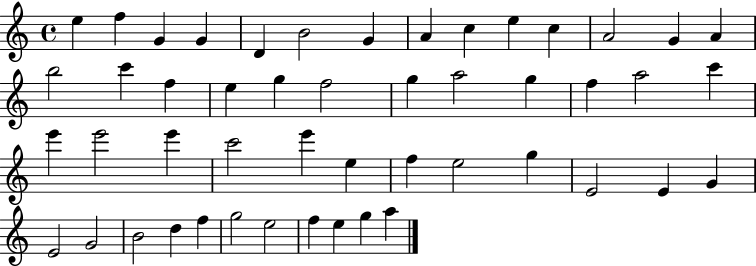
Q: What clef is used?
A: treble